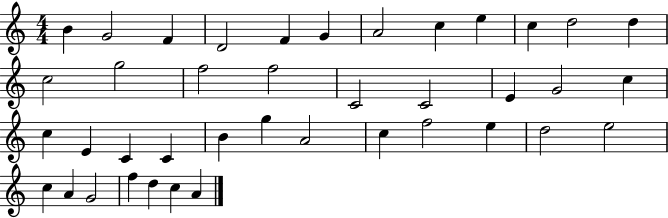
{
  \clef treble
  \numericTimeSignature
  \time 4/4
  \key c \major
  b'4 g'2 f'4 | d'2 f'4 g'4 | a'2 c''4 e''4 | c''4 d''2 d''4 | \break c''2 g''2 | f''2 f''2 | c'2 c'2 | e'4 g'2 c''4 | \break c''4 e'4 c'4 c'4 | b'4 g''4 a'2 | c''4 f''2 e''4 | d''2 e''2 | \break c''4 a'4 g'2 | f''4 d''4 c''4 a'4 | \bar "|."
}